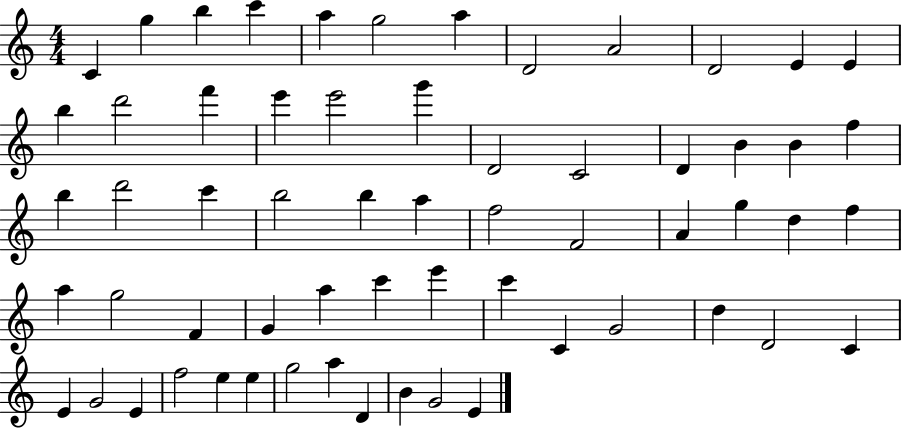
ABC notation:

X:1
T:
M:4/4
L:1/8
K:C
C2 g2 b2 c'2 | a2 g4 a2 | D4 A4 | D4 E2 E2 |
b2 d'4 f'2 | e'2 e'4 g'2 | D4 C4 | D2 B2 B2 f2 |
b2 d'4 c'2 | b4 b2 a2 | f4 F4 | A2 g2 d2 f2 |
a2 g4 F2 | G2 a2 c'2 e'2 | c'2 C2 G4 | d2 D4 C2 |
E2 G4 E2 | f4 e2 e2 | g4 a2 D2 | B2 G4 E2 |]